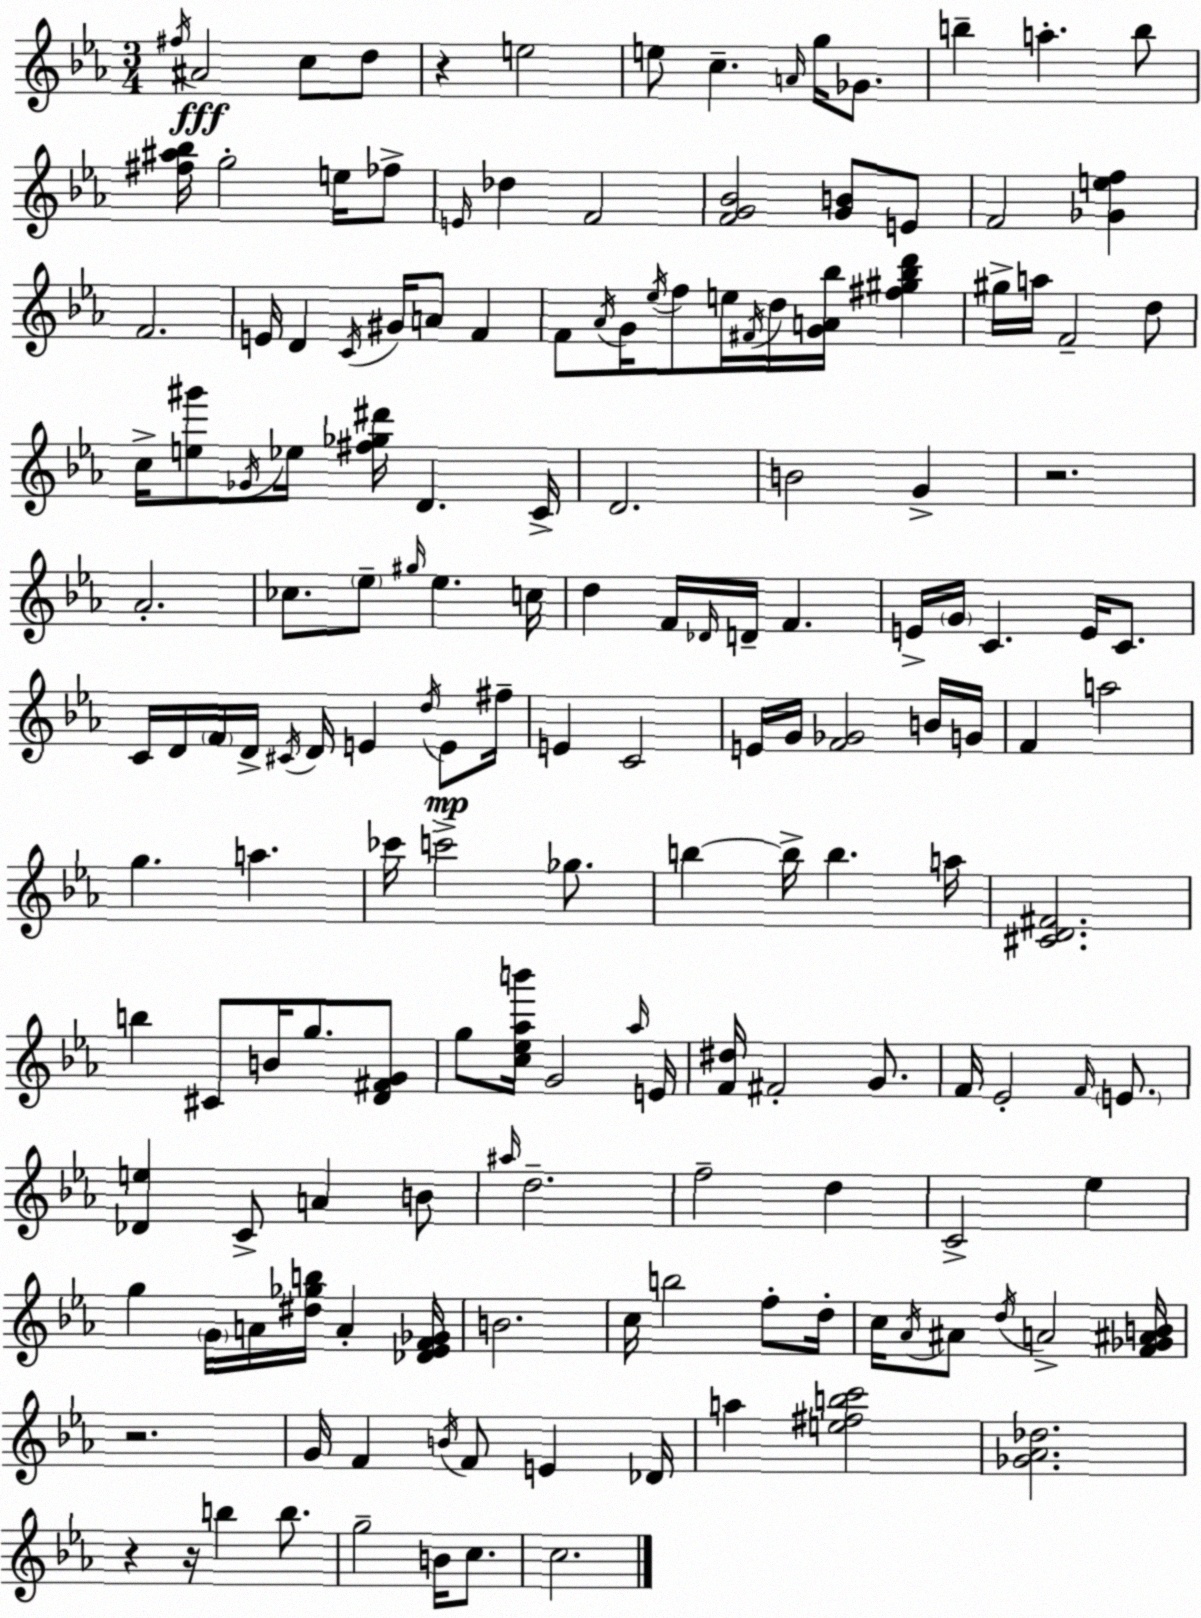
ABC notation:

X:1
T:
M:3/4
L:1/8
K:Eb
{/^f/2} !fff!^A4 c d | z2 =e4 | =e !tenuto!c3 {=A/2} g/2 _G3/2 | !tenuto!=b2 .=a3 =b |
[^f^ab]/2 .g4 =e/2 !accent!_f | {=E/2} _d2 F4 | [FGB]4 [G=B] =E | F4 [_G=ef]2 |
F6 | =E/2 D2 {/C/2} ^G/2 =A F2 | F {/A/2} G/2 {/e/2} f =e/2 {/^F/2} d/2 [G=Ab]/2 [^f^gbd']2 | !accent!^g/2 =a/2 !tenuto!F4 d |
!accent!c/2 [=e^g'] {/_G/2} _e/2 [^f_g^d']/2 =D3 !accent!C/2 | D6 | =B4 !accent!G2 | z6 |
.A6 | _c3/2 !tenuto!e {^g/2} e3 =c/2 | d2 F/2 {_D/2} !tenuto!=D/2 F3 | !accent!=E/2 G/2 C3 =E/2 C3/2 |
C/2 D/2 F/2 !accent!D/2 {/^C/2} D/2 =E2 {/d/2} !mp!=E !tenuto!^f/2 | =E2 C4 | =E/2 G/2 [F_G]4 =B/2 =G/2 | F2 =a4 |
g3 =a3 | _c'/2 !accent!=c'4 _g3/2 | =b2- !accent!=b/2 =b3 =a/2 | [^CD^F]6 |
=b2 ^C =B/2 g3/2 [D^FG] | g [cea=b']/2 G4 {a/2} =E/2 | [F^d]/2 .^F4 G3/2 | F/2 .E4 {F/2} =E3/2 |
[_D=e]2 !accent!C =A2 =B | {^a/2} !tenuto!d6 | !tenuto!f4 d2 | !accent!C4 e2 |
g2 G/2 =A/2 [^d_g=b]/2 .=A2 [_DEF_G]/2 | =B6 | c/2 =b4 .f .d/2 | c/2 {/A/2} ^A {/d/2} !accent!=A4 [F_G^A=B]/2 |
z6 | G/2 F2 {/=B/2} F =E2 _D/2 | =a2 [=e^f=bc']4 | [_GA_d]6 |
z2 z/2 =b2 =b3/2 | !tenuto!g4 =B/2 c3/2 | c6 |]